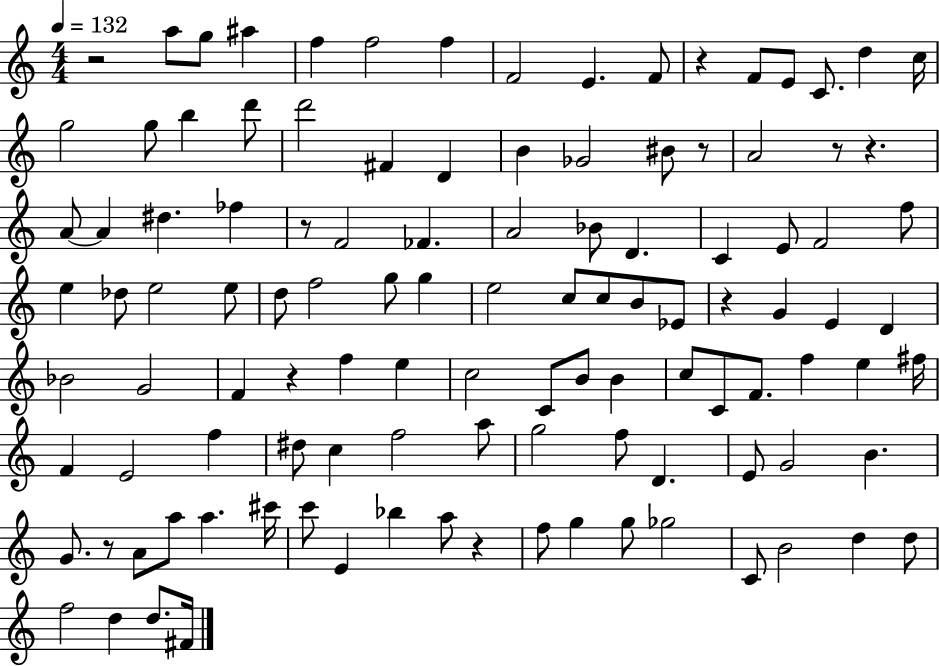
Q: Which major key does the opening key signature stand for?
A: C major